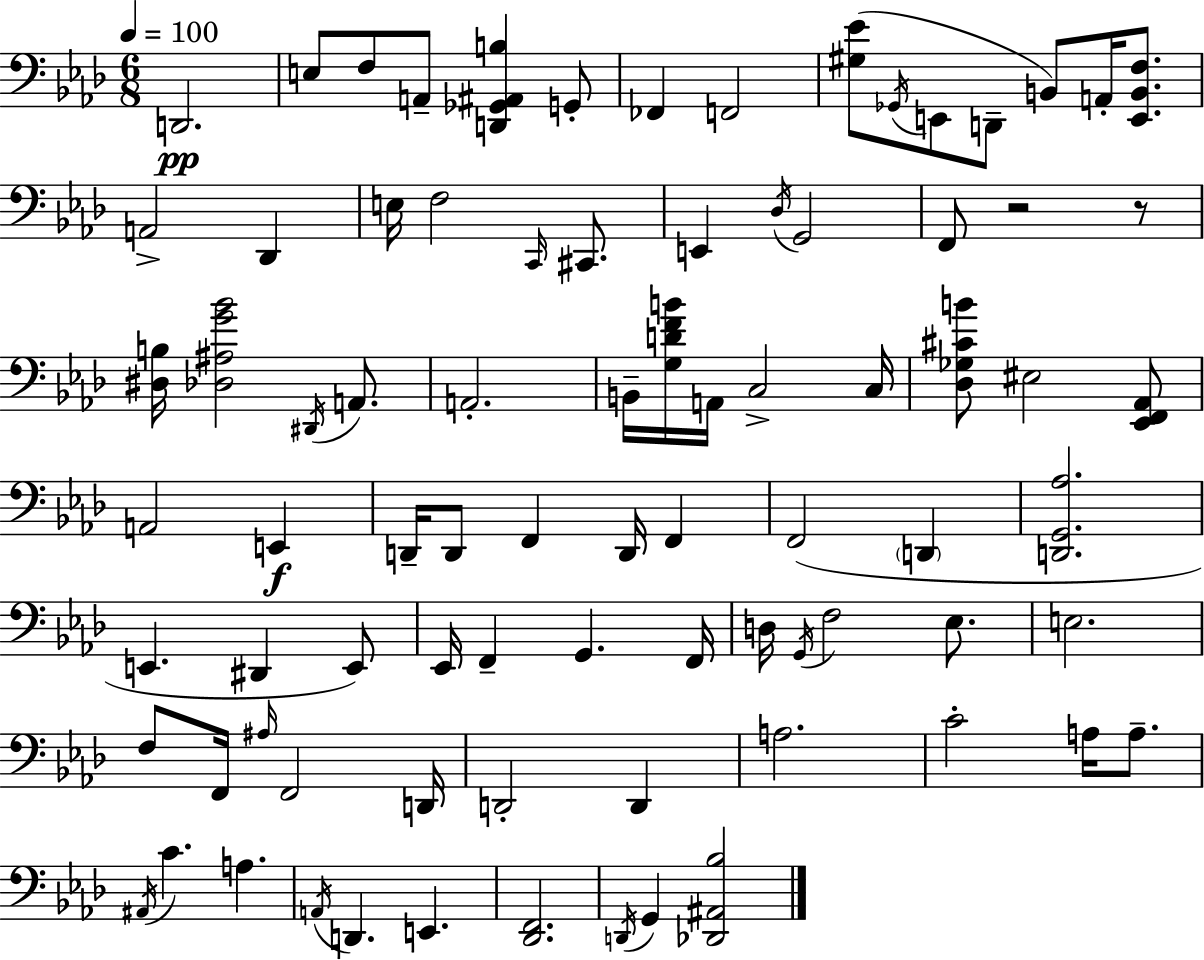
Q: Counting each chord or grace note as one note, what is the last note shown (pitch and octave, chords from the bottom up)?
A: [Db2,A#2,Bb3]